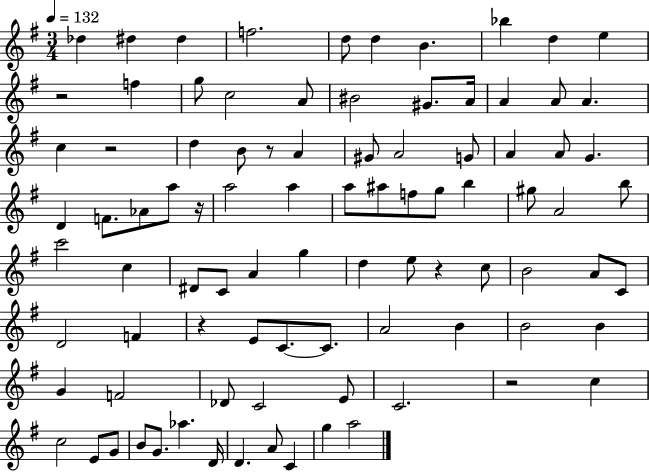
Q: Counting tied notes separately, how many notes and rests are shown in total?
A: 91